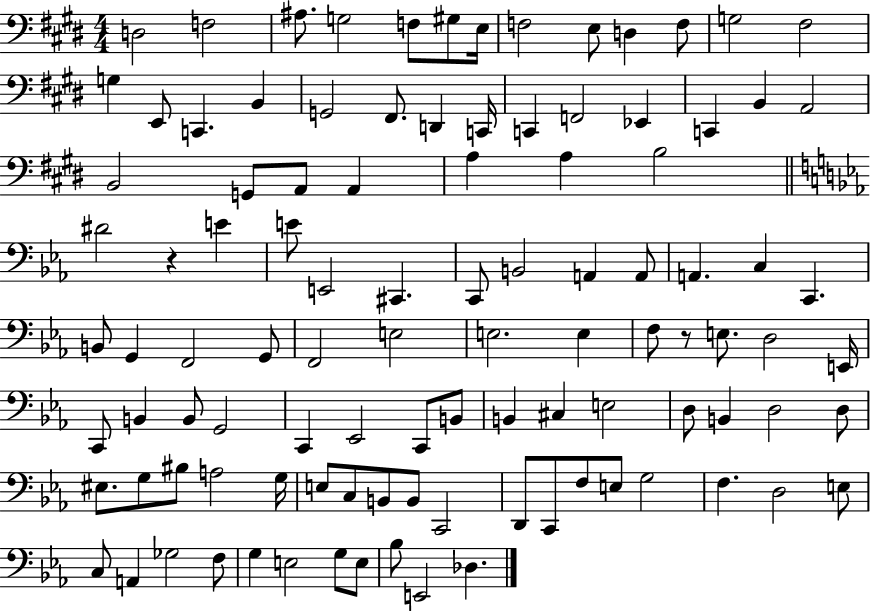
X:1
T:
M:4/4
L:1/8
K:E clef=bass
=D,4 =F,4 | ^A,3/2 =G,4 =F, ^G, E,/2 | =F,4 E, =D,2 =F, | =G,4 F,4 |
=G,2 E,, =C,,3 B,,2 | =G,,4 F,,3/2 =D,,2 =C,,/2 | =C,,2 =F,,4 _E,,2 | =C,,2 B,,2 A,,4 |
B,,4 =G,, A,, A,,2 | A,2 A,2 B,4 ||
K:Eb clef=bass
^D4 z2 =E2 | =E =E,,4 ^C,,3 | C,, =B,,4 =A,,2 =A,, | =A,,3 C,2 C,,3 |
=B,, G,,2 F,,4 G,, | F,,4 =E,4 | =E,6 =E,2 | F, z =E,3/2 D,4 =E,,/2 |
C,, =B,,2 =B,, G,,4 | C,,2 E,,4 C,, =B,, | =B,,2 ^C,2 =E,4 | D, =B,,2 D,4 D, |
^E,3/2 G, ^B, =A,4 G,/2 | =E, C, =B,, =B,, C,,4 | D,, C,, F, =E, G,4 | F,3 D,4 =E, |
C, =A,,2 _G,4 F, | G,2 =E,4 G, =E, | B, =E,,4 _D,3 |]